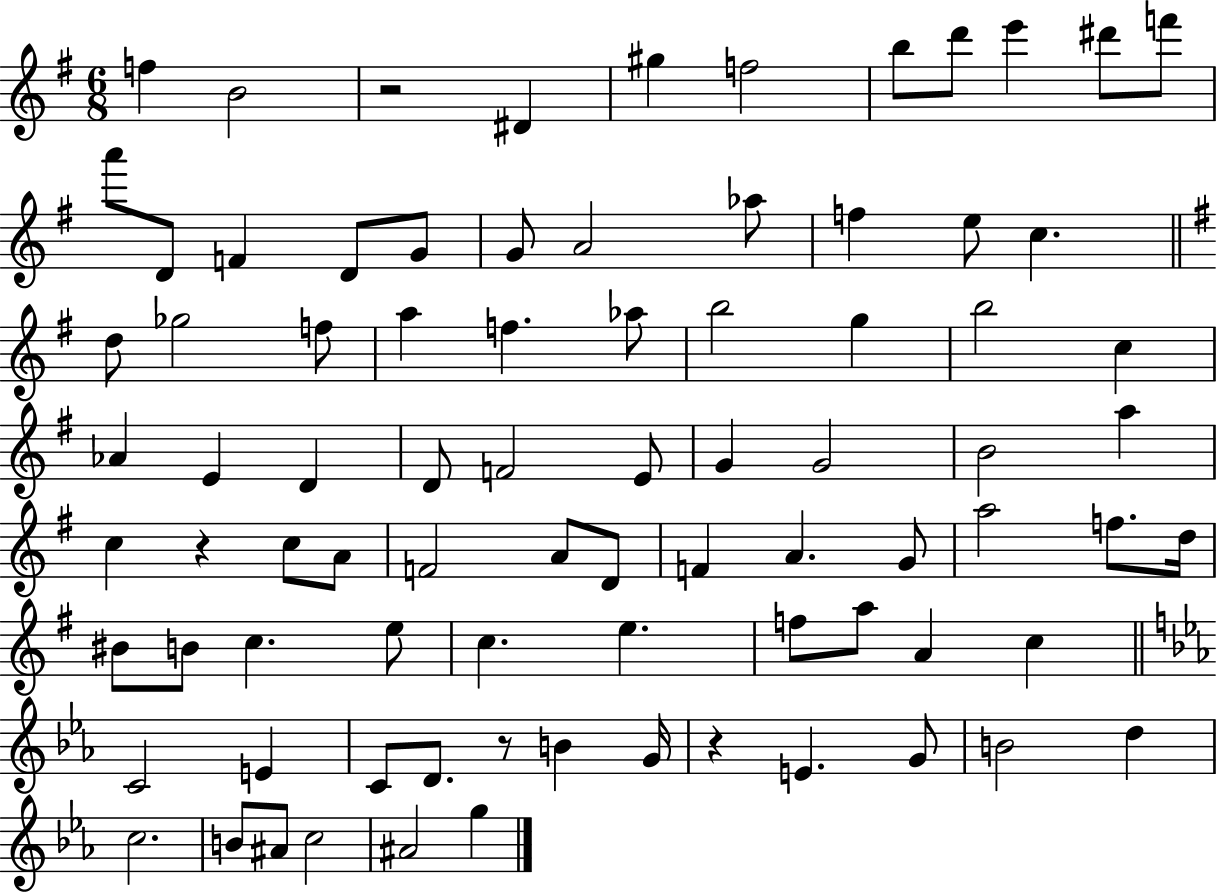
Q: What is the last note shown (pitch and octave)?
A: G5